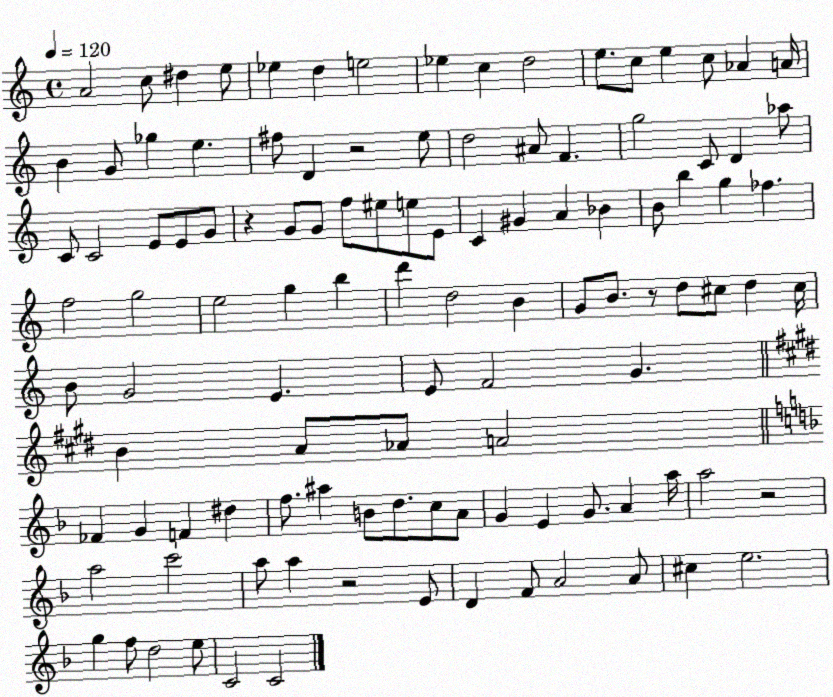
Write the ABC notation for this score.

X:1
T:
M:C
L:1/8
Q:1/4=120
K:C
A4 c ^d2 e | _e2 d2 =e4 | _e2 c2 d4 | e3/2 c e2 c _A2 =A/2 |
B2 G _g2 e3 | ^f D2 z4 e | d4 ^A F3 | g4 C D2 _a |
C C4 E E G | z2 G G f ^e =e =E | C2 ^G2 A2 _B2 | B b2 g2 _f3 |
f4 g4 | e4 g2 b2 | d'2 d4 B2 | G B3/2 z d ^c d2 ^c/2 |
B G4 E3 | E F4 G3 ||
K:E
B2 A _A =A4 ||
K:Dm
_F2 G2 =F2 ^d2 | f3/2 ^a2 =B d3/2 c =A | G2 E2 G3/2 A2 a/2 | a4 z4 |
a4 c'4 | a a2 z4 E | D2 F A4 A | ^c2 e6 |
g2 f d4 e | C4 C4 |]